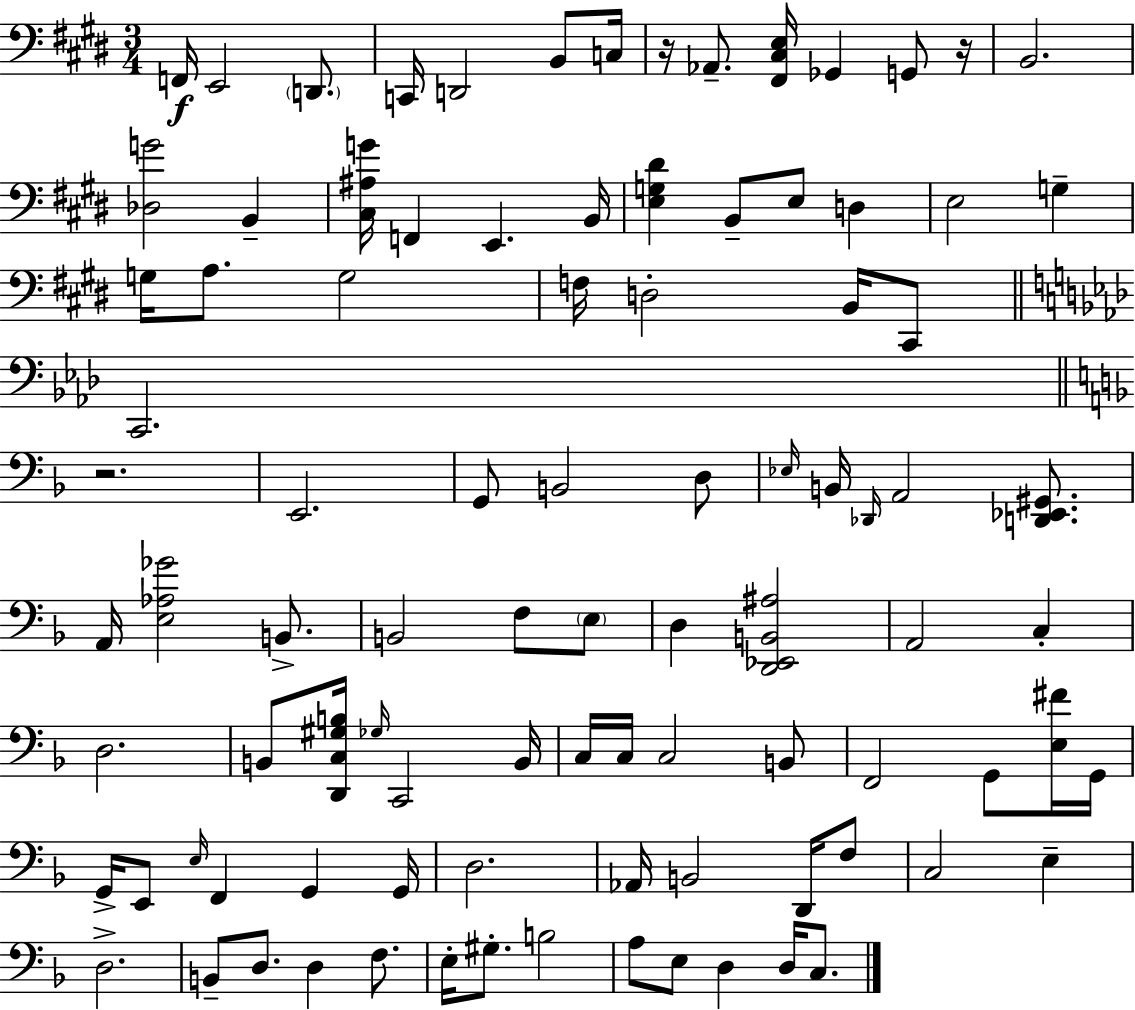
X:1
T:
M:3/4
L:1/8
K:E clef=bass
!f!=F,,/2 E,,4 =D,,3/2 | =C,,/2 =D,,4 B,, =C,/2 | z/2 !tenuto!_A,,3/2 [F,,C,E,]/2 _G,,2 =G,, z/2 | B,,6 |
[_D,=G]4 !tenuto!B,,2 | [C,^A,=G]/2 =F,,2 E,,3 B,,/2 | [E,=G,D]2 !tenuto!B,, E, =D,2 | E,4 !tenuto!=G,2 |
=G,/2 A,3/2 =G,4 | =F,/2 .=D,4 B,,/2 C,, ||
K:Ab clef=bass
C,,6 ||
K:F clef=bass
z6 | E,,6 | G,, =B,,4 D, | {_E,/2} =B,,/2 {_D,,/2} A,,4 [=D,,_E,,^G,,]3/2 |
A,,/2 [E,_A,_G]4 !accent!=B,,3/2 | =B,,4 F, E, | D,2 [D,,_E,,=B,,^A,]4 | A,,4 .C,2 |
D,6 | =B,, [D,,C,^G,=B,]/2 {_G,/2} C,,4 =B,,/2 | C,/2 C,/2 C,4 =B,, | F,,4 G,, [E,^F]/2 G,,/2 |
!accent!G,,/2 E,, {E,/2} F,,2 G,,2 G,,/2 | D,6 | _A,,/2 =B,,4 D,,/2 F, | C,4 !tenuto!E,2 |
!accent!D,6 | !tenuto!=B,, D,3/2 D,2 F,3/2 | .E,/2 .^G,3/2 =B,4 | A, E, D,2 D,/2 C,3/2 |]